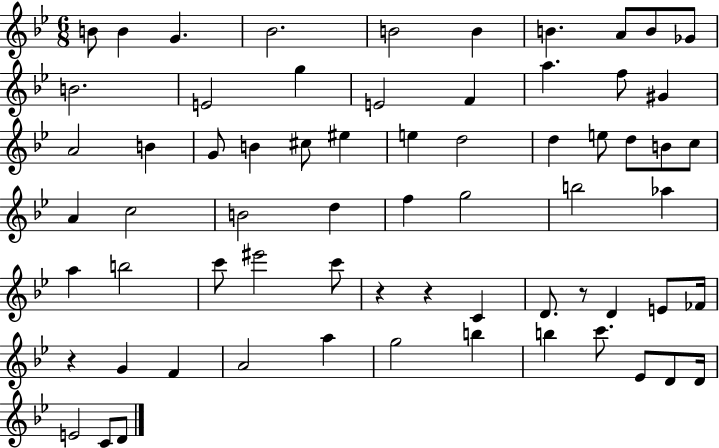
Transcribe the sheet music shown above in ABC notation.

X:1
T:
M:6/8
L:1/8
K:Bb
=B =B2 G3 | B6 | =B4 =B2 | =B3 A =B _G |
=B6 | =E4 g2 | =E4 F2 | a3 f ^G2 |
A4 =B2 | G =B2 ^c ^e2 | =e2 d4 | d2 =e d =B c |
A2 c4 | =B4 d2 | f2 g4 | =b4 _a2 |
a2 =b4 | c' ^e'4 c' | z2 z2 C2 | D3/2 z D2 =E _F/2 |
z2 G2 F2 | A4 a2 | g4 =b2 | =b2 c'3/2 E D D/2 |
=E4 C D |]